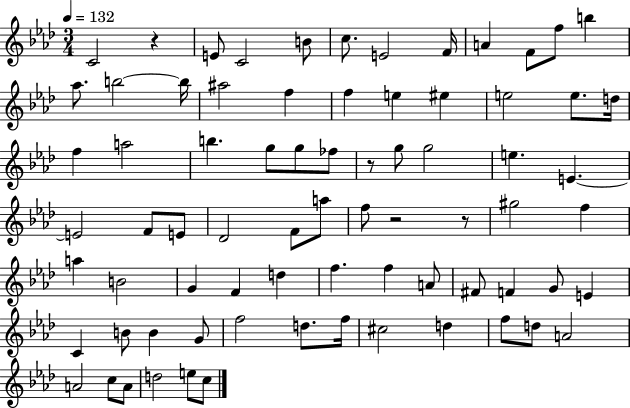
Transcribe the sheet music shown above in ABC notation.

X:1
T:
M:3/4
L:1/8
Q:1/4=132
K:Ab
C4 z2 | =E C4 =B | c3/2 =E4 F/2 | =A2 F f =b2 |
a3/2 =b4- =b/2 | ^a4 f2 | f2 =e2 ^e2 | =e4 =e3/2 =d/2 |
f2 =a4 | =b3 g g _f | z g g4 | =e3 =E3- |
=E4 F =E | D4 F =a | f z4 z | ^g4 f2 |
=a2 =B4 | G2 F2 =d2 | f3 f2 =A | ^F =F2 G =E2 |
C2 =B =B2 G | f4 =d3/2 f/2 | ^c4 =d2 | f =d =A4 |
=A4 c =A | =d4 =e c |]